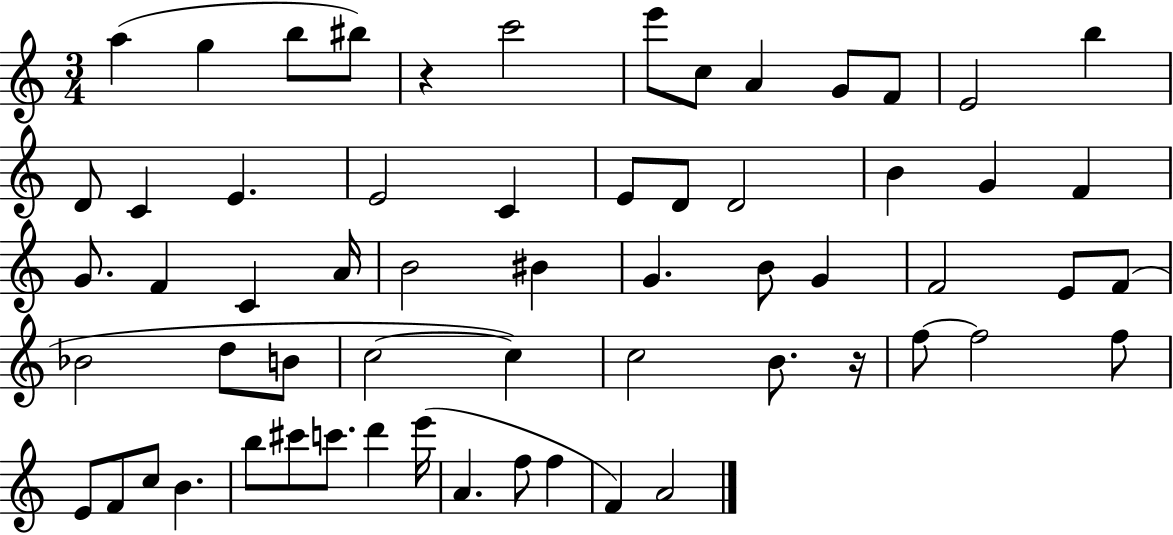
A5/q G5/q B5/e B#5/e R/q C6/h E6/e C5/e A4/q G4/e F4/e E4/h B5/q D4/e C4/q E4/q. E4/h C4/q E4/e D4/e D4/h B4/q G4/q F4/q G4/e. F4/q C4/q A4/s B4/h B#4/q G4/q. B4/e G4/q F4/h E4/e F4/e Bb4/h D5/e B4/e C5/h C5/q C5/h B4/e. R/s F5/e F5/h F5/e E4/e F4/e C5/e B4/q. B5/e C#6/e C6/e. D6/q E6/s A4/q. F5/e F5/q F4/q A4/h